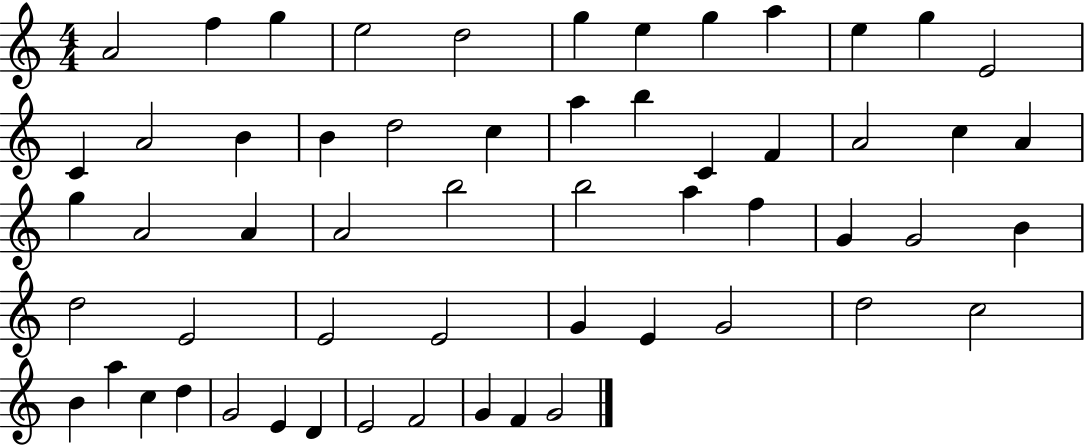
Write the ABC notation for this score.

X:1
T:
M:4/4
L:1/8
K:C
A4 f2 g2 | e4 d4 | g2 e2 g2 a2 | e2 g2 E4 |
C2 A4 B2 | B2 d4 c2 | a2 b2 C2 F2 | A4 c2 A2 |
g2 A4 A2 | A4 b4 | b4 a2 f2 | G2 G4 B2 |
d4 E4 | E4 E4 | G2 E2 G4 | d4 c4 |
B2 a2 c2 d2 | G4 E2 D2 | E4 F4 | G2 F2 G4 |]